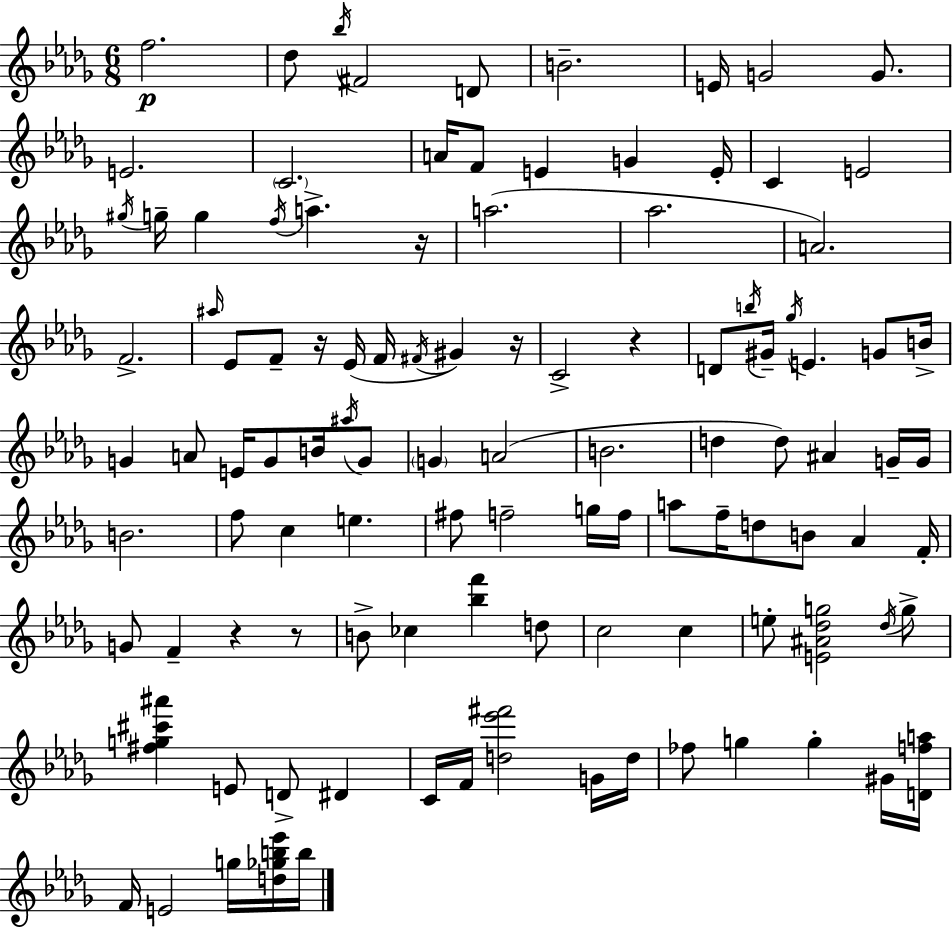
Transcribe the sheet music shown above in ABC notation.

X:1
T:
M:6/8
L:1/8
K:Bbm
!p!f6 | d {/b/2} ^F4 =D | !tenuto!=B6 | =E/2 =G4 =G3/2 |
=E6 | C6 | =A/2 F =E2 =G2 .=E/2 | C2 =E4 |
{/^g/2} !tenuto!=g/2 =g2 {/f/2} !accent!=a3 z/2 | (=a6 | a6 | =A6) |
!accent!F6 | {^a/2} E !tenuto!F z/2 (E/2 F/2 {/^F/2} ^G2) z/2 | !accent!C4 z2 | =D {/=b/2} !tenuto!^G/2 {/_g/2} =E3 =G !accent!=B/2 |
=G2 =A =E/2 =G =B/2 {/^a/2} =G | =G2 (=A4 | =B6 | =d2 =d) ^A2 !tenuto!=G/2 =G/2 |
=B6 | f c2 =e3 | ^f !tenuto!=f4 =g/2 =f/2 | =a !tenuto!f/2 =d =B _A2 .F/2 |
=G !tenuto!F2 z2 z | !accent!=B _c2 [_bf']2 =d | c4 c2 | .=e [=E^Ad=g]4 {/d/2} !accent!=g |
[^f=g^c'^a']2 =E !accent!=D ^D2 | C/2 F/2 [=de'^f']4 =G/2 =d/2 | _f =g2 .=g2 ^G/2 [=D=f=a]/2 | F/2 =E4 =g/2 [=d_g=b_e']/2 =b/2 |]